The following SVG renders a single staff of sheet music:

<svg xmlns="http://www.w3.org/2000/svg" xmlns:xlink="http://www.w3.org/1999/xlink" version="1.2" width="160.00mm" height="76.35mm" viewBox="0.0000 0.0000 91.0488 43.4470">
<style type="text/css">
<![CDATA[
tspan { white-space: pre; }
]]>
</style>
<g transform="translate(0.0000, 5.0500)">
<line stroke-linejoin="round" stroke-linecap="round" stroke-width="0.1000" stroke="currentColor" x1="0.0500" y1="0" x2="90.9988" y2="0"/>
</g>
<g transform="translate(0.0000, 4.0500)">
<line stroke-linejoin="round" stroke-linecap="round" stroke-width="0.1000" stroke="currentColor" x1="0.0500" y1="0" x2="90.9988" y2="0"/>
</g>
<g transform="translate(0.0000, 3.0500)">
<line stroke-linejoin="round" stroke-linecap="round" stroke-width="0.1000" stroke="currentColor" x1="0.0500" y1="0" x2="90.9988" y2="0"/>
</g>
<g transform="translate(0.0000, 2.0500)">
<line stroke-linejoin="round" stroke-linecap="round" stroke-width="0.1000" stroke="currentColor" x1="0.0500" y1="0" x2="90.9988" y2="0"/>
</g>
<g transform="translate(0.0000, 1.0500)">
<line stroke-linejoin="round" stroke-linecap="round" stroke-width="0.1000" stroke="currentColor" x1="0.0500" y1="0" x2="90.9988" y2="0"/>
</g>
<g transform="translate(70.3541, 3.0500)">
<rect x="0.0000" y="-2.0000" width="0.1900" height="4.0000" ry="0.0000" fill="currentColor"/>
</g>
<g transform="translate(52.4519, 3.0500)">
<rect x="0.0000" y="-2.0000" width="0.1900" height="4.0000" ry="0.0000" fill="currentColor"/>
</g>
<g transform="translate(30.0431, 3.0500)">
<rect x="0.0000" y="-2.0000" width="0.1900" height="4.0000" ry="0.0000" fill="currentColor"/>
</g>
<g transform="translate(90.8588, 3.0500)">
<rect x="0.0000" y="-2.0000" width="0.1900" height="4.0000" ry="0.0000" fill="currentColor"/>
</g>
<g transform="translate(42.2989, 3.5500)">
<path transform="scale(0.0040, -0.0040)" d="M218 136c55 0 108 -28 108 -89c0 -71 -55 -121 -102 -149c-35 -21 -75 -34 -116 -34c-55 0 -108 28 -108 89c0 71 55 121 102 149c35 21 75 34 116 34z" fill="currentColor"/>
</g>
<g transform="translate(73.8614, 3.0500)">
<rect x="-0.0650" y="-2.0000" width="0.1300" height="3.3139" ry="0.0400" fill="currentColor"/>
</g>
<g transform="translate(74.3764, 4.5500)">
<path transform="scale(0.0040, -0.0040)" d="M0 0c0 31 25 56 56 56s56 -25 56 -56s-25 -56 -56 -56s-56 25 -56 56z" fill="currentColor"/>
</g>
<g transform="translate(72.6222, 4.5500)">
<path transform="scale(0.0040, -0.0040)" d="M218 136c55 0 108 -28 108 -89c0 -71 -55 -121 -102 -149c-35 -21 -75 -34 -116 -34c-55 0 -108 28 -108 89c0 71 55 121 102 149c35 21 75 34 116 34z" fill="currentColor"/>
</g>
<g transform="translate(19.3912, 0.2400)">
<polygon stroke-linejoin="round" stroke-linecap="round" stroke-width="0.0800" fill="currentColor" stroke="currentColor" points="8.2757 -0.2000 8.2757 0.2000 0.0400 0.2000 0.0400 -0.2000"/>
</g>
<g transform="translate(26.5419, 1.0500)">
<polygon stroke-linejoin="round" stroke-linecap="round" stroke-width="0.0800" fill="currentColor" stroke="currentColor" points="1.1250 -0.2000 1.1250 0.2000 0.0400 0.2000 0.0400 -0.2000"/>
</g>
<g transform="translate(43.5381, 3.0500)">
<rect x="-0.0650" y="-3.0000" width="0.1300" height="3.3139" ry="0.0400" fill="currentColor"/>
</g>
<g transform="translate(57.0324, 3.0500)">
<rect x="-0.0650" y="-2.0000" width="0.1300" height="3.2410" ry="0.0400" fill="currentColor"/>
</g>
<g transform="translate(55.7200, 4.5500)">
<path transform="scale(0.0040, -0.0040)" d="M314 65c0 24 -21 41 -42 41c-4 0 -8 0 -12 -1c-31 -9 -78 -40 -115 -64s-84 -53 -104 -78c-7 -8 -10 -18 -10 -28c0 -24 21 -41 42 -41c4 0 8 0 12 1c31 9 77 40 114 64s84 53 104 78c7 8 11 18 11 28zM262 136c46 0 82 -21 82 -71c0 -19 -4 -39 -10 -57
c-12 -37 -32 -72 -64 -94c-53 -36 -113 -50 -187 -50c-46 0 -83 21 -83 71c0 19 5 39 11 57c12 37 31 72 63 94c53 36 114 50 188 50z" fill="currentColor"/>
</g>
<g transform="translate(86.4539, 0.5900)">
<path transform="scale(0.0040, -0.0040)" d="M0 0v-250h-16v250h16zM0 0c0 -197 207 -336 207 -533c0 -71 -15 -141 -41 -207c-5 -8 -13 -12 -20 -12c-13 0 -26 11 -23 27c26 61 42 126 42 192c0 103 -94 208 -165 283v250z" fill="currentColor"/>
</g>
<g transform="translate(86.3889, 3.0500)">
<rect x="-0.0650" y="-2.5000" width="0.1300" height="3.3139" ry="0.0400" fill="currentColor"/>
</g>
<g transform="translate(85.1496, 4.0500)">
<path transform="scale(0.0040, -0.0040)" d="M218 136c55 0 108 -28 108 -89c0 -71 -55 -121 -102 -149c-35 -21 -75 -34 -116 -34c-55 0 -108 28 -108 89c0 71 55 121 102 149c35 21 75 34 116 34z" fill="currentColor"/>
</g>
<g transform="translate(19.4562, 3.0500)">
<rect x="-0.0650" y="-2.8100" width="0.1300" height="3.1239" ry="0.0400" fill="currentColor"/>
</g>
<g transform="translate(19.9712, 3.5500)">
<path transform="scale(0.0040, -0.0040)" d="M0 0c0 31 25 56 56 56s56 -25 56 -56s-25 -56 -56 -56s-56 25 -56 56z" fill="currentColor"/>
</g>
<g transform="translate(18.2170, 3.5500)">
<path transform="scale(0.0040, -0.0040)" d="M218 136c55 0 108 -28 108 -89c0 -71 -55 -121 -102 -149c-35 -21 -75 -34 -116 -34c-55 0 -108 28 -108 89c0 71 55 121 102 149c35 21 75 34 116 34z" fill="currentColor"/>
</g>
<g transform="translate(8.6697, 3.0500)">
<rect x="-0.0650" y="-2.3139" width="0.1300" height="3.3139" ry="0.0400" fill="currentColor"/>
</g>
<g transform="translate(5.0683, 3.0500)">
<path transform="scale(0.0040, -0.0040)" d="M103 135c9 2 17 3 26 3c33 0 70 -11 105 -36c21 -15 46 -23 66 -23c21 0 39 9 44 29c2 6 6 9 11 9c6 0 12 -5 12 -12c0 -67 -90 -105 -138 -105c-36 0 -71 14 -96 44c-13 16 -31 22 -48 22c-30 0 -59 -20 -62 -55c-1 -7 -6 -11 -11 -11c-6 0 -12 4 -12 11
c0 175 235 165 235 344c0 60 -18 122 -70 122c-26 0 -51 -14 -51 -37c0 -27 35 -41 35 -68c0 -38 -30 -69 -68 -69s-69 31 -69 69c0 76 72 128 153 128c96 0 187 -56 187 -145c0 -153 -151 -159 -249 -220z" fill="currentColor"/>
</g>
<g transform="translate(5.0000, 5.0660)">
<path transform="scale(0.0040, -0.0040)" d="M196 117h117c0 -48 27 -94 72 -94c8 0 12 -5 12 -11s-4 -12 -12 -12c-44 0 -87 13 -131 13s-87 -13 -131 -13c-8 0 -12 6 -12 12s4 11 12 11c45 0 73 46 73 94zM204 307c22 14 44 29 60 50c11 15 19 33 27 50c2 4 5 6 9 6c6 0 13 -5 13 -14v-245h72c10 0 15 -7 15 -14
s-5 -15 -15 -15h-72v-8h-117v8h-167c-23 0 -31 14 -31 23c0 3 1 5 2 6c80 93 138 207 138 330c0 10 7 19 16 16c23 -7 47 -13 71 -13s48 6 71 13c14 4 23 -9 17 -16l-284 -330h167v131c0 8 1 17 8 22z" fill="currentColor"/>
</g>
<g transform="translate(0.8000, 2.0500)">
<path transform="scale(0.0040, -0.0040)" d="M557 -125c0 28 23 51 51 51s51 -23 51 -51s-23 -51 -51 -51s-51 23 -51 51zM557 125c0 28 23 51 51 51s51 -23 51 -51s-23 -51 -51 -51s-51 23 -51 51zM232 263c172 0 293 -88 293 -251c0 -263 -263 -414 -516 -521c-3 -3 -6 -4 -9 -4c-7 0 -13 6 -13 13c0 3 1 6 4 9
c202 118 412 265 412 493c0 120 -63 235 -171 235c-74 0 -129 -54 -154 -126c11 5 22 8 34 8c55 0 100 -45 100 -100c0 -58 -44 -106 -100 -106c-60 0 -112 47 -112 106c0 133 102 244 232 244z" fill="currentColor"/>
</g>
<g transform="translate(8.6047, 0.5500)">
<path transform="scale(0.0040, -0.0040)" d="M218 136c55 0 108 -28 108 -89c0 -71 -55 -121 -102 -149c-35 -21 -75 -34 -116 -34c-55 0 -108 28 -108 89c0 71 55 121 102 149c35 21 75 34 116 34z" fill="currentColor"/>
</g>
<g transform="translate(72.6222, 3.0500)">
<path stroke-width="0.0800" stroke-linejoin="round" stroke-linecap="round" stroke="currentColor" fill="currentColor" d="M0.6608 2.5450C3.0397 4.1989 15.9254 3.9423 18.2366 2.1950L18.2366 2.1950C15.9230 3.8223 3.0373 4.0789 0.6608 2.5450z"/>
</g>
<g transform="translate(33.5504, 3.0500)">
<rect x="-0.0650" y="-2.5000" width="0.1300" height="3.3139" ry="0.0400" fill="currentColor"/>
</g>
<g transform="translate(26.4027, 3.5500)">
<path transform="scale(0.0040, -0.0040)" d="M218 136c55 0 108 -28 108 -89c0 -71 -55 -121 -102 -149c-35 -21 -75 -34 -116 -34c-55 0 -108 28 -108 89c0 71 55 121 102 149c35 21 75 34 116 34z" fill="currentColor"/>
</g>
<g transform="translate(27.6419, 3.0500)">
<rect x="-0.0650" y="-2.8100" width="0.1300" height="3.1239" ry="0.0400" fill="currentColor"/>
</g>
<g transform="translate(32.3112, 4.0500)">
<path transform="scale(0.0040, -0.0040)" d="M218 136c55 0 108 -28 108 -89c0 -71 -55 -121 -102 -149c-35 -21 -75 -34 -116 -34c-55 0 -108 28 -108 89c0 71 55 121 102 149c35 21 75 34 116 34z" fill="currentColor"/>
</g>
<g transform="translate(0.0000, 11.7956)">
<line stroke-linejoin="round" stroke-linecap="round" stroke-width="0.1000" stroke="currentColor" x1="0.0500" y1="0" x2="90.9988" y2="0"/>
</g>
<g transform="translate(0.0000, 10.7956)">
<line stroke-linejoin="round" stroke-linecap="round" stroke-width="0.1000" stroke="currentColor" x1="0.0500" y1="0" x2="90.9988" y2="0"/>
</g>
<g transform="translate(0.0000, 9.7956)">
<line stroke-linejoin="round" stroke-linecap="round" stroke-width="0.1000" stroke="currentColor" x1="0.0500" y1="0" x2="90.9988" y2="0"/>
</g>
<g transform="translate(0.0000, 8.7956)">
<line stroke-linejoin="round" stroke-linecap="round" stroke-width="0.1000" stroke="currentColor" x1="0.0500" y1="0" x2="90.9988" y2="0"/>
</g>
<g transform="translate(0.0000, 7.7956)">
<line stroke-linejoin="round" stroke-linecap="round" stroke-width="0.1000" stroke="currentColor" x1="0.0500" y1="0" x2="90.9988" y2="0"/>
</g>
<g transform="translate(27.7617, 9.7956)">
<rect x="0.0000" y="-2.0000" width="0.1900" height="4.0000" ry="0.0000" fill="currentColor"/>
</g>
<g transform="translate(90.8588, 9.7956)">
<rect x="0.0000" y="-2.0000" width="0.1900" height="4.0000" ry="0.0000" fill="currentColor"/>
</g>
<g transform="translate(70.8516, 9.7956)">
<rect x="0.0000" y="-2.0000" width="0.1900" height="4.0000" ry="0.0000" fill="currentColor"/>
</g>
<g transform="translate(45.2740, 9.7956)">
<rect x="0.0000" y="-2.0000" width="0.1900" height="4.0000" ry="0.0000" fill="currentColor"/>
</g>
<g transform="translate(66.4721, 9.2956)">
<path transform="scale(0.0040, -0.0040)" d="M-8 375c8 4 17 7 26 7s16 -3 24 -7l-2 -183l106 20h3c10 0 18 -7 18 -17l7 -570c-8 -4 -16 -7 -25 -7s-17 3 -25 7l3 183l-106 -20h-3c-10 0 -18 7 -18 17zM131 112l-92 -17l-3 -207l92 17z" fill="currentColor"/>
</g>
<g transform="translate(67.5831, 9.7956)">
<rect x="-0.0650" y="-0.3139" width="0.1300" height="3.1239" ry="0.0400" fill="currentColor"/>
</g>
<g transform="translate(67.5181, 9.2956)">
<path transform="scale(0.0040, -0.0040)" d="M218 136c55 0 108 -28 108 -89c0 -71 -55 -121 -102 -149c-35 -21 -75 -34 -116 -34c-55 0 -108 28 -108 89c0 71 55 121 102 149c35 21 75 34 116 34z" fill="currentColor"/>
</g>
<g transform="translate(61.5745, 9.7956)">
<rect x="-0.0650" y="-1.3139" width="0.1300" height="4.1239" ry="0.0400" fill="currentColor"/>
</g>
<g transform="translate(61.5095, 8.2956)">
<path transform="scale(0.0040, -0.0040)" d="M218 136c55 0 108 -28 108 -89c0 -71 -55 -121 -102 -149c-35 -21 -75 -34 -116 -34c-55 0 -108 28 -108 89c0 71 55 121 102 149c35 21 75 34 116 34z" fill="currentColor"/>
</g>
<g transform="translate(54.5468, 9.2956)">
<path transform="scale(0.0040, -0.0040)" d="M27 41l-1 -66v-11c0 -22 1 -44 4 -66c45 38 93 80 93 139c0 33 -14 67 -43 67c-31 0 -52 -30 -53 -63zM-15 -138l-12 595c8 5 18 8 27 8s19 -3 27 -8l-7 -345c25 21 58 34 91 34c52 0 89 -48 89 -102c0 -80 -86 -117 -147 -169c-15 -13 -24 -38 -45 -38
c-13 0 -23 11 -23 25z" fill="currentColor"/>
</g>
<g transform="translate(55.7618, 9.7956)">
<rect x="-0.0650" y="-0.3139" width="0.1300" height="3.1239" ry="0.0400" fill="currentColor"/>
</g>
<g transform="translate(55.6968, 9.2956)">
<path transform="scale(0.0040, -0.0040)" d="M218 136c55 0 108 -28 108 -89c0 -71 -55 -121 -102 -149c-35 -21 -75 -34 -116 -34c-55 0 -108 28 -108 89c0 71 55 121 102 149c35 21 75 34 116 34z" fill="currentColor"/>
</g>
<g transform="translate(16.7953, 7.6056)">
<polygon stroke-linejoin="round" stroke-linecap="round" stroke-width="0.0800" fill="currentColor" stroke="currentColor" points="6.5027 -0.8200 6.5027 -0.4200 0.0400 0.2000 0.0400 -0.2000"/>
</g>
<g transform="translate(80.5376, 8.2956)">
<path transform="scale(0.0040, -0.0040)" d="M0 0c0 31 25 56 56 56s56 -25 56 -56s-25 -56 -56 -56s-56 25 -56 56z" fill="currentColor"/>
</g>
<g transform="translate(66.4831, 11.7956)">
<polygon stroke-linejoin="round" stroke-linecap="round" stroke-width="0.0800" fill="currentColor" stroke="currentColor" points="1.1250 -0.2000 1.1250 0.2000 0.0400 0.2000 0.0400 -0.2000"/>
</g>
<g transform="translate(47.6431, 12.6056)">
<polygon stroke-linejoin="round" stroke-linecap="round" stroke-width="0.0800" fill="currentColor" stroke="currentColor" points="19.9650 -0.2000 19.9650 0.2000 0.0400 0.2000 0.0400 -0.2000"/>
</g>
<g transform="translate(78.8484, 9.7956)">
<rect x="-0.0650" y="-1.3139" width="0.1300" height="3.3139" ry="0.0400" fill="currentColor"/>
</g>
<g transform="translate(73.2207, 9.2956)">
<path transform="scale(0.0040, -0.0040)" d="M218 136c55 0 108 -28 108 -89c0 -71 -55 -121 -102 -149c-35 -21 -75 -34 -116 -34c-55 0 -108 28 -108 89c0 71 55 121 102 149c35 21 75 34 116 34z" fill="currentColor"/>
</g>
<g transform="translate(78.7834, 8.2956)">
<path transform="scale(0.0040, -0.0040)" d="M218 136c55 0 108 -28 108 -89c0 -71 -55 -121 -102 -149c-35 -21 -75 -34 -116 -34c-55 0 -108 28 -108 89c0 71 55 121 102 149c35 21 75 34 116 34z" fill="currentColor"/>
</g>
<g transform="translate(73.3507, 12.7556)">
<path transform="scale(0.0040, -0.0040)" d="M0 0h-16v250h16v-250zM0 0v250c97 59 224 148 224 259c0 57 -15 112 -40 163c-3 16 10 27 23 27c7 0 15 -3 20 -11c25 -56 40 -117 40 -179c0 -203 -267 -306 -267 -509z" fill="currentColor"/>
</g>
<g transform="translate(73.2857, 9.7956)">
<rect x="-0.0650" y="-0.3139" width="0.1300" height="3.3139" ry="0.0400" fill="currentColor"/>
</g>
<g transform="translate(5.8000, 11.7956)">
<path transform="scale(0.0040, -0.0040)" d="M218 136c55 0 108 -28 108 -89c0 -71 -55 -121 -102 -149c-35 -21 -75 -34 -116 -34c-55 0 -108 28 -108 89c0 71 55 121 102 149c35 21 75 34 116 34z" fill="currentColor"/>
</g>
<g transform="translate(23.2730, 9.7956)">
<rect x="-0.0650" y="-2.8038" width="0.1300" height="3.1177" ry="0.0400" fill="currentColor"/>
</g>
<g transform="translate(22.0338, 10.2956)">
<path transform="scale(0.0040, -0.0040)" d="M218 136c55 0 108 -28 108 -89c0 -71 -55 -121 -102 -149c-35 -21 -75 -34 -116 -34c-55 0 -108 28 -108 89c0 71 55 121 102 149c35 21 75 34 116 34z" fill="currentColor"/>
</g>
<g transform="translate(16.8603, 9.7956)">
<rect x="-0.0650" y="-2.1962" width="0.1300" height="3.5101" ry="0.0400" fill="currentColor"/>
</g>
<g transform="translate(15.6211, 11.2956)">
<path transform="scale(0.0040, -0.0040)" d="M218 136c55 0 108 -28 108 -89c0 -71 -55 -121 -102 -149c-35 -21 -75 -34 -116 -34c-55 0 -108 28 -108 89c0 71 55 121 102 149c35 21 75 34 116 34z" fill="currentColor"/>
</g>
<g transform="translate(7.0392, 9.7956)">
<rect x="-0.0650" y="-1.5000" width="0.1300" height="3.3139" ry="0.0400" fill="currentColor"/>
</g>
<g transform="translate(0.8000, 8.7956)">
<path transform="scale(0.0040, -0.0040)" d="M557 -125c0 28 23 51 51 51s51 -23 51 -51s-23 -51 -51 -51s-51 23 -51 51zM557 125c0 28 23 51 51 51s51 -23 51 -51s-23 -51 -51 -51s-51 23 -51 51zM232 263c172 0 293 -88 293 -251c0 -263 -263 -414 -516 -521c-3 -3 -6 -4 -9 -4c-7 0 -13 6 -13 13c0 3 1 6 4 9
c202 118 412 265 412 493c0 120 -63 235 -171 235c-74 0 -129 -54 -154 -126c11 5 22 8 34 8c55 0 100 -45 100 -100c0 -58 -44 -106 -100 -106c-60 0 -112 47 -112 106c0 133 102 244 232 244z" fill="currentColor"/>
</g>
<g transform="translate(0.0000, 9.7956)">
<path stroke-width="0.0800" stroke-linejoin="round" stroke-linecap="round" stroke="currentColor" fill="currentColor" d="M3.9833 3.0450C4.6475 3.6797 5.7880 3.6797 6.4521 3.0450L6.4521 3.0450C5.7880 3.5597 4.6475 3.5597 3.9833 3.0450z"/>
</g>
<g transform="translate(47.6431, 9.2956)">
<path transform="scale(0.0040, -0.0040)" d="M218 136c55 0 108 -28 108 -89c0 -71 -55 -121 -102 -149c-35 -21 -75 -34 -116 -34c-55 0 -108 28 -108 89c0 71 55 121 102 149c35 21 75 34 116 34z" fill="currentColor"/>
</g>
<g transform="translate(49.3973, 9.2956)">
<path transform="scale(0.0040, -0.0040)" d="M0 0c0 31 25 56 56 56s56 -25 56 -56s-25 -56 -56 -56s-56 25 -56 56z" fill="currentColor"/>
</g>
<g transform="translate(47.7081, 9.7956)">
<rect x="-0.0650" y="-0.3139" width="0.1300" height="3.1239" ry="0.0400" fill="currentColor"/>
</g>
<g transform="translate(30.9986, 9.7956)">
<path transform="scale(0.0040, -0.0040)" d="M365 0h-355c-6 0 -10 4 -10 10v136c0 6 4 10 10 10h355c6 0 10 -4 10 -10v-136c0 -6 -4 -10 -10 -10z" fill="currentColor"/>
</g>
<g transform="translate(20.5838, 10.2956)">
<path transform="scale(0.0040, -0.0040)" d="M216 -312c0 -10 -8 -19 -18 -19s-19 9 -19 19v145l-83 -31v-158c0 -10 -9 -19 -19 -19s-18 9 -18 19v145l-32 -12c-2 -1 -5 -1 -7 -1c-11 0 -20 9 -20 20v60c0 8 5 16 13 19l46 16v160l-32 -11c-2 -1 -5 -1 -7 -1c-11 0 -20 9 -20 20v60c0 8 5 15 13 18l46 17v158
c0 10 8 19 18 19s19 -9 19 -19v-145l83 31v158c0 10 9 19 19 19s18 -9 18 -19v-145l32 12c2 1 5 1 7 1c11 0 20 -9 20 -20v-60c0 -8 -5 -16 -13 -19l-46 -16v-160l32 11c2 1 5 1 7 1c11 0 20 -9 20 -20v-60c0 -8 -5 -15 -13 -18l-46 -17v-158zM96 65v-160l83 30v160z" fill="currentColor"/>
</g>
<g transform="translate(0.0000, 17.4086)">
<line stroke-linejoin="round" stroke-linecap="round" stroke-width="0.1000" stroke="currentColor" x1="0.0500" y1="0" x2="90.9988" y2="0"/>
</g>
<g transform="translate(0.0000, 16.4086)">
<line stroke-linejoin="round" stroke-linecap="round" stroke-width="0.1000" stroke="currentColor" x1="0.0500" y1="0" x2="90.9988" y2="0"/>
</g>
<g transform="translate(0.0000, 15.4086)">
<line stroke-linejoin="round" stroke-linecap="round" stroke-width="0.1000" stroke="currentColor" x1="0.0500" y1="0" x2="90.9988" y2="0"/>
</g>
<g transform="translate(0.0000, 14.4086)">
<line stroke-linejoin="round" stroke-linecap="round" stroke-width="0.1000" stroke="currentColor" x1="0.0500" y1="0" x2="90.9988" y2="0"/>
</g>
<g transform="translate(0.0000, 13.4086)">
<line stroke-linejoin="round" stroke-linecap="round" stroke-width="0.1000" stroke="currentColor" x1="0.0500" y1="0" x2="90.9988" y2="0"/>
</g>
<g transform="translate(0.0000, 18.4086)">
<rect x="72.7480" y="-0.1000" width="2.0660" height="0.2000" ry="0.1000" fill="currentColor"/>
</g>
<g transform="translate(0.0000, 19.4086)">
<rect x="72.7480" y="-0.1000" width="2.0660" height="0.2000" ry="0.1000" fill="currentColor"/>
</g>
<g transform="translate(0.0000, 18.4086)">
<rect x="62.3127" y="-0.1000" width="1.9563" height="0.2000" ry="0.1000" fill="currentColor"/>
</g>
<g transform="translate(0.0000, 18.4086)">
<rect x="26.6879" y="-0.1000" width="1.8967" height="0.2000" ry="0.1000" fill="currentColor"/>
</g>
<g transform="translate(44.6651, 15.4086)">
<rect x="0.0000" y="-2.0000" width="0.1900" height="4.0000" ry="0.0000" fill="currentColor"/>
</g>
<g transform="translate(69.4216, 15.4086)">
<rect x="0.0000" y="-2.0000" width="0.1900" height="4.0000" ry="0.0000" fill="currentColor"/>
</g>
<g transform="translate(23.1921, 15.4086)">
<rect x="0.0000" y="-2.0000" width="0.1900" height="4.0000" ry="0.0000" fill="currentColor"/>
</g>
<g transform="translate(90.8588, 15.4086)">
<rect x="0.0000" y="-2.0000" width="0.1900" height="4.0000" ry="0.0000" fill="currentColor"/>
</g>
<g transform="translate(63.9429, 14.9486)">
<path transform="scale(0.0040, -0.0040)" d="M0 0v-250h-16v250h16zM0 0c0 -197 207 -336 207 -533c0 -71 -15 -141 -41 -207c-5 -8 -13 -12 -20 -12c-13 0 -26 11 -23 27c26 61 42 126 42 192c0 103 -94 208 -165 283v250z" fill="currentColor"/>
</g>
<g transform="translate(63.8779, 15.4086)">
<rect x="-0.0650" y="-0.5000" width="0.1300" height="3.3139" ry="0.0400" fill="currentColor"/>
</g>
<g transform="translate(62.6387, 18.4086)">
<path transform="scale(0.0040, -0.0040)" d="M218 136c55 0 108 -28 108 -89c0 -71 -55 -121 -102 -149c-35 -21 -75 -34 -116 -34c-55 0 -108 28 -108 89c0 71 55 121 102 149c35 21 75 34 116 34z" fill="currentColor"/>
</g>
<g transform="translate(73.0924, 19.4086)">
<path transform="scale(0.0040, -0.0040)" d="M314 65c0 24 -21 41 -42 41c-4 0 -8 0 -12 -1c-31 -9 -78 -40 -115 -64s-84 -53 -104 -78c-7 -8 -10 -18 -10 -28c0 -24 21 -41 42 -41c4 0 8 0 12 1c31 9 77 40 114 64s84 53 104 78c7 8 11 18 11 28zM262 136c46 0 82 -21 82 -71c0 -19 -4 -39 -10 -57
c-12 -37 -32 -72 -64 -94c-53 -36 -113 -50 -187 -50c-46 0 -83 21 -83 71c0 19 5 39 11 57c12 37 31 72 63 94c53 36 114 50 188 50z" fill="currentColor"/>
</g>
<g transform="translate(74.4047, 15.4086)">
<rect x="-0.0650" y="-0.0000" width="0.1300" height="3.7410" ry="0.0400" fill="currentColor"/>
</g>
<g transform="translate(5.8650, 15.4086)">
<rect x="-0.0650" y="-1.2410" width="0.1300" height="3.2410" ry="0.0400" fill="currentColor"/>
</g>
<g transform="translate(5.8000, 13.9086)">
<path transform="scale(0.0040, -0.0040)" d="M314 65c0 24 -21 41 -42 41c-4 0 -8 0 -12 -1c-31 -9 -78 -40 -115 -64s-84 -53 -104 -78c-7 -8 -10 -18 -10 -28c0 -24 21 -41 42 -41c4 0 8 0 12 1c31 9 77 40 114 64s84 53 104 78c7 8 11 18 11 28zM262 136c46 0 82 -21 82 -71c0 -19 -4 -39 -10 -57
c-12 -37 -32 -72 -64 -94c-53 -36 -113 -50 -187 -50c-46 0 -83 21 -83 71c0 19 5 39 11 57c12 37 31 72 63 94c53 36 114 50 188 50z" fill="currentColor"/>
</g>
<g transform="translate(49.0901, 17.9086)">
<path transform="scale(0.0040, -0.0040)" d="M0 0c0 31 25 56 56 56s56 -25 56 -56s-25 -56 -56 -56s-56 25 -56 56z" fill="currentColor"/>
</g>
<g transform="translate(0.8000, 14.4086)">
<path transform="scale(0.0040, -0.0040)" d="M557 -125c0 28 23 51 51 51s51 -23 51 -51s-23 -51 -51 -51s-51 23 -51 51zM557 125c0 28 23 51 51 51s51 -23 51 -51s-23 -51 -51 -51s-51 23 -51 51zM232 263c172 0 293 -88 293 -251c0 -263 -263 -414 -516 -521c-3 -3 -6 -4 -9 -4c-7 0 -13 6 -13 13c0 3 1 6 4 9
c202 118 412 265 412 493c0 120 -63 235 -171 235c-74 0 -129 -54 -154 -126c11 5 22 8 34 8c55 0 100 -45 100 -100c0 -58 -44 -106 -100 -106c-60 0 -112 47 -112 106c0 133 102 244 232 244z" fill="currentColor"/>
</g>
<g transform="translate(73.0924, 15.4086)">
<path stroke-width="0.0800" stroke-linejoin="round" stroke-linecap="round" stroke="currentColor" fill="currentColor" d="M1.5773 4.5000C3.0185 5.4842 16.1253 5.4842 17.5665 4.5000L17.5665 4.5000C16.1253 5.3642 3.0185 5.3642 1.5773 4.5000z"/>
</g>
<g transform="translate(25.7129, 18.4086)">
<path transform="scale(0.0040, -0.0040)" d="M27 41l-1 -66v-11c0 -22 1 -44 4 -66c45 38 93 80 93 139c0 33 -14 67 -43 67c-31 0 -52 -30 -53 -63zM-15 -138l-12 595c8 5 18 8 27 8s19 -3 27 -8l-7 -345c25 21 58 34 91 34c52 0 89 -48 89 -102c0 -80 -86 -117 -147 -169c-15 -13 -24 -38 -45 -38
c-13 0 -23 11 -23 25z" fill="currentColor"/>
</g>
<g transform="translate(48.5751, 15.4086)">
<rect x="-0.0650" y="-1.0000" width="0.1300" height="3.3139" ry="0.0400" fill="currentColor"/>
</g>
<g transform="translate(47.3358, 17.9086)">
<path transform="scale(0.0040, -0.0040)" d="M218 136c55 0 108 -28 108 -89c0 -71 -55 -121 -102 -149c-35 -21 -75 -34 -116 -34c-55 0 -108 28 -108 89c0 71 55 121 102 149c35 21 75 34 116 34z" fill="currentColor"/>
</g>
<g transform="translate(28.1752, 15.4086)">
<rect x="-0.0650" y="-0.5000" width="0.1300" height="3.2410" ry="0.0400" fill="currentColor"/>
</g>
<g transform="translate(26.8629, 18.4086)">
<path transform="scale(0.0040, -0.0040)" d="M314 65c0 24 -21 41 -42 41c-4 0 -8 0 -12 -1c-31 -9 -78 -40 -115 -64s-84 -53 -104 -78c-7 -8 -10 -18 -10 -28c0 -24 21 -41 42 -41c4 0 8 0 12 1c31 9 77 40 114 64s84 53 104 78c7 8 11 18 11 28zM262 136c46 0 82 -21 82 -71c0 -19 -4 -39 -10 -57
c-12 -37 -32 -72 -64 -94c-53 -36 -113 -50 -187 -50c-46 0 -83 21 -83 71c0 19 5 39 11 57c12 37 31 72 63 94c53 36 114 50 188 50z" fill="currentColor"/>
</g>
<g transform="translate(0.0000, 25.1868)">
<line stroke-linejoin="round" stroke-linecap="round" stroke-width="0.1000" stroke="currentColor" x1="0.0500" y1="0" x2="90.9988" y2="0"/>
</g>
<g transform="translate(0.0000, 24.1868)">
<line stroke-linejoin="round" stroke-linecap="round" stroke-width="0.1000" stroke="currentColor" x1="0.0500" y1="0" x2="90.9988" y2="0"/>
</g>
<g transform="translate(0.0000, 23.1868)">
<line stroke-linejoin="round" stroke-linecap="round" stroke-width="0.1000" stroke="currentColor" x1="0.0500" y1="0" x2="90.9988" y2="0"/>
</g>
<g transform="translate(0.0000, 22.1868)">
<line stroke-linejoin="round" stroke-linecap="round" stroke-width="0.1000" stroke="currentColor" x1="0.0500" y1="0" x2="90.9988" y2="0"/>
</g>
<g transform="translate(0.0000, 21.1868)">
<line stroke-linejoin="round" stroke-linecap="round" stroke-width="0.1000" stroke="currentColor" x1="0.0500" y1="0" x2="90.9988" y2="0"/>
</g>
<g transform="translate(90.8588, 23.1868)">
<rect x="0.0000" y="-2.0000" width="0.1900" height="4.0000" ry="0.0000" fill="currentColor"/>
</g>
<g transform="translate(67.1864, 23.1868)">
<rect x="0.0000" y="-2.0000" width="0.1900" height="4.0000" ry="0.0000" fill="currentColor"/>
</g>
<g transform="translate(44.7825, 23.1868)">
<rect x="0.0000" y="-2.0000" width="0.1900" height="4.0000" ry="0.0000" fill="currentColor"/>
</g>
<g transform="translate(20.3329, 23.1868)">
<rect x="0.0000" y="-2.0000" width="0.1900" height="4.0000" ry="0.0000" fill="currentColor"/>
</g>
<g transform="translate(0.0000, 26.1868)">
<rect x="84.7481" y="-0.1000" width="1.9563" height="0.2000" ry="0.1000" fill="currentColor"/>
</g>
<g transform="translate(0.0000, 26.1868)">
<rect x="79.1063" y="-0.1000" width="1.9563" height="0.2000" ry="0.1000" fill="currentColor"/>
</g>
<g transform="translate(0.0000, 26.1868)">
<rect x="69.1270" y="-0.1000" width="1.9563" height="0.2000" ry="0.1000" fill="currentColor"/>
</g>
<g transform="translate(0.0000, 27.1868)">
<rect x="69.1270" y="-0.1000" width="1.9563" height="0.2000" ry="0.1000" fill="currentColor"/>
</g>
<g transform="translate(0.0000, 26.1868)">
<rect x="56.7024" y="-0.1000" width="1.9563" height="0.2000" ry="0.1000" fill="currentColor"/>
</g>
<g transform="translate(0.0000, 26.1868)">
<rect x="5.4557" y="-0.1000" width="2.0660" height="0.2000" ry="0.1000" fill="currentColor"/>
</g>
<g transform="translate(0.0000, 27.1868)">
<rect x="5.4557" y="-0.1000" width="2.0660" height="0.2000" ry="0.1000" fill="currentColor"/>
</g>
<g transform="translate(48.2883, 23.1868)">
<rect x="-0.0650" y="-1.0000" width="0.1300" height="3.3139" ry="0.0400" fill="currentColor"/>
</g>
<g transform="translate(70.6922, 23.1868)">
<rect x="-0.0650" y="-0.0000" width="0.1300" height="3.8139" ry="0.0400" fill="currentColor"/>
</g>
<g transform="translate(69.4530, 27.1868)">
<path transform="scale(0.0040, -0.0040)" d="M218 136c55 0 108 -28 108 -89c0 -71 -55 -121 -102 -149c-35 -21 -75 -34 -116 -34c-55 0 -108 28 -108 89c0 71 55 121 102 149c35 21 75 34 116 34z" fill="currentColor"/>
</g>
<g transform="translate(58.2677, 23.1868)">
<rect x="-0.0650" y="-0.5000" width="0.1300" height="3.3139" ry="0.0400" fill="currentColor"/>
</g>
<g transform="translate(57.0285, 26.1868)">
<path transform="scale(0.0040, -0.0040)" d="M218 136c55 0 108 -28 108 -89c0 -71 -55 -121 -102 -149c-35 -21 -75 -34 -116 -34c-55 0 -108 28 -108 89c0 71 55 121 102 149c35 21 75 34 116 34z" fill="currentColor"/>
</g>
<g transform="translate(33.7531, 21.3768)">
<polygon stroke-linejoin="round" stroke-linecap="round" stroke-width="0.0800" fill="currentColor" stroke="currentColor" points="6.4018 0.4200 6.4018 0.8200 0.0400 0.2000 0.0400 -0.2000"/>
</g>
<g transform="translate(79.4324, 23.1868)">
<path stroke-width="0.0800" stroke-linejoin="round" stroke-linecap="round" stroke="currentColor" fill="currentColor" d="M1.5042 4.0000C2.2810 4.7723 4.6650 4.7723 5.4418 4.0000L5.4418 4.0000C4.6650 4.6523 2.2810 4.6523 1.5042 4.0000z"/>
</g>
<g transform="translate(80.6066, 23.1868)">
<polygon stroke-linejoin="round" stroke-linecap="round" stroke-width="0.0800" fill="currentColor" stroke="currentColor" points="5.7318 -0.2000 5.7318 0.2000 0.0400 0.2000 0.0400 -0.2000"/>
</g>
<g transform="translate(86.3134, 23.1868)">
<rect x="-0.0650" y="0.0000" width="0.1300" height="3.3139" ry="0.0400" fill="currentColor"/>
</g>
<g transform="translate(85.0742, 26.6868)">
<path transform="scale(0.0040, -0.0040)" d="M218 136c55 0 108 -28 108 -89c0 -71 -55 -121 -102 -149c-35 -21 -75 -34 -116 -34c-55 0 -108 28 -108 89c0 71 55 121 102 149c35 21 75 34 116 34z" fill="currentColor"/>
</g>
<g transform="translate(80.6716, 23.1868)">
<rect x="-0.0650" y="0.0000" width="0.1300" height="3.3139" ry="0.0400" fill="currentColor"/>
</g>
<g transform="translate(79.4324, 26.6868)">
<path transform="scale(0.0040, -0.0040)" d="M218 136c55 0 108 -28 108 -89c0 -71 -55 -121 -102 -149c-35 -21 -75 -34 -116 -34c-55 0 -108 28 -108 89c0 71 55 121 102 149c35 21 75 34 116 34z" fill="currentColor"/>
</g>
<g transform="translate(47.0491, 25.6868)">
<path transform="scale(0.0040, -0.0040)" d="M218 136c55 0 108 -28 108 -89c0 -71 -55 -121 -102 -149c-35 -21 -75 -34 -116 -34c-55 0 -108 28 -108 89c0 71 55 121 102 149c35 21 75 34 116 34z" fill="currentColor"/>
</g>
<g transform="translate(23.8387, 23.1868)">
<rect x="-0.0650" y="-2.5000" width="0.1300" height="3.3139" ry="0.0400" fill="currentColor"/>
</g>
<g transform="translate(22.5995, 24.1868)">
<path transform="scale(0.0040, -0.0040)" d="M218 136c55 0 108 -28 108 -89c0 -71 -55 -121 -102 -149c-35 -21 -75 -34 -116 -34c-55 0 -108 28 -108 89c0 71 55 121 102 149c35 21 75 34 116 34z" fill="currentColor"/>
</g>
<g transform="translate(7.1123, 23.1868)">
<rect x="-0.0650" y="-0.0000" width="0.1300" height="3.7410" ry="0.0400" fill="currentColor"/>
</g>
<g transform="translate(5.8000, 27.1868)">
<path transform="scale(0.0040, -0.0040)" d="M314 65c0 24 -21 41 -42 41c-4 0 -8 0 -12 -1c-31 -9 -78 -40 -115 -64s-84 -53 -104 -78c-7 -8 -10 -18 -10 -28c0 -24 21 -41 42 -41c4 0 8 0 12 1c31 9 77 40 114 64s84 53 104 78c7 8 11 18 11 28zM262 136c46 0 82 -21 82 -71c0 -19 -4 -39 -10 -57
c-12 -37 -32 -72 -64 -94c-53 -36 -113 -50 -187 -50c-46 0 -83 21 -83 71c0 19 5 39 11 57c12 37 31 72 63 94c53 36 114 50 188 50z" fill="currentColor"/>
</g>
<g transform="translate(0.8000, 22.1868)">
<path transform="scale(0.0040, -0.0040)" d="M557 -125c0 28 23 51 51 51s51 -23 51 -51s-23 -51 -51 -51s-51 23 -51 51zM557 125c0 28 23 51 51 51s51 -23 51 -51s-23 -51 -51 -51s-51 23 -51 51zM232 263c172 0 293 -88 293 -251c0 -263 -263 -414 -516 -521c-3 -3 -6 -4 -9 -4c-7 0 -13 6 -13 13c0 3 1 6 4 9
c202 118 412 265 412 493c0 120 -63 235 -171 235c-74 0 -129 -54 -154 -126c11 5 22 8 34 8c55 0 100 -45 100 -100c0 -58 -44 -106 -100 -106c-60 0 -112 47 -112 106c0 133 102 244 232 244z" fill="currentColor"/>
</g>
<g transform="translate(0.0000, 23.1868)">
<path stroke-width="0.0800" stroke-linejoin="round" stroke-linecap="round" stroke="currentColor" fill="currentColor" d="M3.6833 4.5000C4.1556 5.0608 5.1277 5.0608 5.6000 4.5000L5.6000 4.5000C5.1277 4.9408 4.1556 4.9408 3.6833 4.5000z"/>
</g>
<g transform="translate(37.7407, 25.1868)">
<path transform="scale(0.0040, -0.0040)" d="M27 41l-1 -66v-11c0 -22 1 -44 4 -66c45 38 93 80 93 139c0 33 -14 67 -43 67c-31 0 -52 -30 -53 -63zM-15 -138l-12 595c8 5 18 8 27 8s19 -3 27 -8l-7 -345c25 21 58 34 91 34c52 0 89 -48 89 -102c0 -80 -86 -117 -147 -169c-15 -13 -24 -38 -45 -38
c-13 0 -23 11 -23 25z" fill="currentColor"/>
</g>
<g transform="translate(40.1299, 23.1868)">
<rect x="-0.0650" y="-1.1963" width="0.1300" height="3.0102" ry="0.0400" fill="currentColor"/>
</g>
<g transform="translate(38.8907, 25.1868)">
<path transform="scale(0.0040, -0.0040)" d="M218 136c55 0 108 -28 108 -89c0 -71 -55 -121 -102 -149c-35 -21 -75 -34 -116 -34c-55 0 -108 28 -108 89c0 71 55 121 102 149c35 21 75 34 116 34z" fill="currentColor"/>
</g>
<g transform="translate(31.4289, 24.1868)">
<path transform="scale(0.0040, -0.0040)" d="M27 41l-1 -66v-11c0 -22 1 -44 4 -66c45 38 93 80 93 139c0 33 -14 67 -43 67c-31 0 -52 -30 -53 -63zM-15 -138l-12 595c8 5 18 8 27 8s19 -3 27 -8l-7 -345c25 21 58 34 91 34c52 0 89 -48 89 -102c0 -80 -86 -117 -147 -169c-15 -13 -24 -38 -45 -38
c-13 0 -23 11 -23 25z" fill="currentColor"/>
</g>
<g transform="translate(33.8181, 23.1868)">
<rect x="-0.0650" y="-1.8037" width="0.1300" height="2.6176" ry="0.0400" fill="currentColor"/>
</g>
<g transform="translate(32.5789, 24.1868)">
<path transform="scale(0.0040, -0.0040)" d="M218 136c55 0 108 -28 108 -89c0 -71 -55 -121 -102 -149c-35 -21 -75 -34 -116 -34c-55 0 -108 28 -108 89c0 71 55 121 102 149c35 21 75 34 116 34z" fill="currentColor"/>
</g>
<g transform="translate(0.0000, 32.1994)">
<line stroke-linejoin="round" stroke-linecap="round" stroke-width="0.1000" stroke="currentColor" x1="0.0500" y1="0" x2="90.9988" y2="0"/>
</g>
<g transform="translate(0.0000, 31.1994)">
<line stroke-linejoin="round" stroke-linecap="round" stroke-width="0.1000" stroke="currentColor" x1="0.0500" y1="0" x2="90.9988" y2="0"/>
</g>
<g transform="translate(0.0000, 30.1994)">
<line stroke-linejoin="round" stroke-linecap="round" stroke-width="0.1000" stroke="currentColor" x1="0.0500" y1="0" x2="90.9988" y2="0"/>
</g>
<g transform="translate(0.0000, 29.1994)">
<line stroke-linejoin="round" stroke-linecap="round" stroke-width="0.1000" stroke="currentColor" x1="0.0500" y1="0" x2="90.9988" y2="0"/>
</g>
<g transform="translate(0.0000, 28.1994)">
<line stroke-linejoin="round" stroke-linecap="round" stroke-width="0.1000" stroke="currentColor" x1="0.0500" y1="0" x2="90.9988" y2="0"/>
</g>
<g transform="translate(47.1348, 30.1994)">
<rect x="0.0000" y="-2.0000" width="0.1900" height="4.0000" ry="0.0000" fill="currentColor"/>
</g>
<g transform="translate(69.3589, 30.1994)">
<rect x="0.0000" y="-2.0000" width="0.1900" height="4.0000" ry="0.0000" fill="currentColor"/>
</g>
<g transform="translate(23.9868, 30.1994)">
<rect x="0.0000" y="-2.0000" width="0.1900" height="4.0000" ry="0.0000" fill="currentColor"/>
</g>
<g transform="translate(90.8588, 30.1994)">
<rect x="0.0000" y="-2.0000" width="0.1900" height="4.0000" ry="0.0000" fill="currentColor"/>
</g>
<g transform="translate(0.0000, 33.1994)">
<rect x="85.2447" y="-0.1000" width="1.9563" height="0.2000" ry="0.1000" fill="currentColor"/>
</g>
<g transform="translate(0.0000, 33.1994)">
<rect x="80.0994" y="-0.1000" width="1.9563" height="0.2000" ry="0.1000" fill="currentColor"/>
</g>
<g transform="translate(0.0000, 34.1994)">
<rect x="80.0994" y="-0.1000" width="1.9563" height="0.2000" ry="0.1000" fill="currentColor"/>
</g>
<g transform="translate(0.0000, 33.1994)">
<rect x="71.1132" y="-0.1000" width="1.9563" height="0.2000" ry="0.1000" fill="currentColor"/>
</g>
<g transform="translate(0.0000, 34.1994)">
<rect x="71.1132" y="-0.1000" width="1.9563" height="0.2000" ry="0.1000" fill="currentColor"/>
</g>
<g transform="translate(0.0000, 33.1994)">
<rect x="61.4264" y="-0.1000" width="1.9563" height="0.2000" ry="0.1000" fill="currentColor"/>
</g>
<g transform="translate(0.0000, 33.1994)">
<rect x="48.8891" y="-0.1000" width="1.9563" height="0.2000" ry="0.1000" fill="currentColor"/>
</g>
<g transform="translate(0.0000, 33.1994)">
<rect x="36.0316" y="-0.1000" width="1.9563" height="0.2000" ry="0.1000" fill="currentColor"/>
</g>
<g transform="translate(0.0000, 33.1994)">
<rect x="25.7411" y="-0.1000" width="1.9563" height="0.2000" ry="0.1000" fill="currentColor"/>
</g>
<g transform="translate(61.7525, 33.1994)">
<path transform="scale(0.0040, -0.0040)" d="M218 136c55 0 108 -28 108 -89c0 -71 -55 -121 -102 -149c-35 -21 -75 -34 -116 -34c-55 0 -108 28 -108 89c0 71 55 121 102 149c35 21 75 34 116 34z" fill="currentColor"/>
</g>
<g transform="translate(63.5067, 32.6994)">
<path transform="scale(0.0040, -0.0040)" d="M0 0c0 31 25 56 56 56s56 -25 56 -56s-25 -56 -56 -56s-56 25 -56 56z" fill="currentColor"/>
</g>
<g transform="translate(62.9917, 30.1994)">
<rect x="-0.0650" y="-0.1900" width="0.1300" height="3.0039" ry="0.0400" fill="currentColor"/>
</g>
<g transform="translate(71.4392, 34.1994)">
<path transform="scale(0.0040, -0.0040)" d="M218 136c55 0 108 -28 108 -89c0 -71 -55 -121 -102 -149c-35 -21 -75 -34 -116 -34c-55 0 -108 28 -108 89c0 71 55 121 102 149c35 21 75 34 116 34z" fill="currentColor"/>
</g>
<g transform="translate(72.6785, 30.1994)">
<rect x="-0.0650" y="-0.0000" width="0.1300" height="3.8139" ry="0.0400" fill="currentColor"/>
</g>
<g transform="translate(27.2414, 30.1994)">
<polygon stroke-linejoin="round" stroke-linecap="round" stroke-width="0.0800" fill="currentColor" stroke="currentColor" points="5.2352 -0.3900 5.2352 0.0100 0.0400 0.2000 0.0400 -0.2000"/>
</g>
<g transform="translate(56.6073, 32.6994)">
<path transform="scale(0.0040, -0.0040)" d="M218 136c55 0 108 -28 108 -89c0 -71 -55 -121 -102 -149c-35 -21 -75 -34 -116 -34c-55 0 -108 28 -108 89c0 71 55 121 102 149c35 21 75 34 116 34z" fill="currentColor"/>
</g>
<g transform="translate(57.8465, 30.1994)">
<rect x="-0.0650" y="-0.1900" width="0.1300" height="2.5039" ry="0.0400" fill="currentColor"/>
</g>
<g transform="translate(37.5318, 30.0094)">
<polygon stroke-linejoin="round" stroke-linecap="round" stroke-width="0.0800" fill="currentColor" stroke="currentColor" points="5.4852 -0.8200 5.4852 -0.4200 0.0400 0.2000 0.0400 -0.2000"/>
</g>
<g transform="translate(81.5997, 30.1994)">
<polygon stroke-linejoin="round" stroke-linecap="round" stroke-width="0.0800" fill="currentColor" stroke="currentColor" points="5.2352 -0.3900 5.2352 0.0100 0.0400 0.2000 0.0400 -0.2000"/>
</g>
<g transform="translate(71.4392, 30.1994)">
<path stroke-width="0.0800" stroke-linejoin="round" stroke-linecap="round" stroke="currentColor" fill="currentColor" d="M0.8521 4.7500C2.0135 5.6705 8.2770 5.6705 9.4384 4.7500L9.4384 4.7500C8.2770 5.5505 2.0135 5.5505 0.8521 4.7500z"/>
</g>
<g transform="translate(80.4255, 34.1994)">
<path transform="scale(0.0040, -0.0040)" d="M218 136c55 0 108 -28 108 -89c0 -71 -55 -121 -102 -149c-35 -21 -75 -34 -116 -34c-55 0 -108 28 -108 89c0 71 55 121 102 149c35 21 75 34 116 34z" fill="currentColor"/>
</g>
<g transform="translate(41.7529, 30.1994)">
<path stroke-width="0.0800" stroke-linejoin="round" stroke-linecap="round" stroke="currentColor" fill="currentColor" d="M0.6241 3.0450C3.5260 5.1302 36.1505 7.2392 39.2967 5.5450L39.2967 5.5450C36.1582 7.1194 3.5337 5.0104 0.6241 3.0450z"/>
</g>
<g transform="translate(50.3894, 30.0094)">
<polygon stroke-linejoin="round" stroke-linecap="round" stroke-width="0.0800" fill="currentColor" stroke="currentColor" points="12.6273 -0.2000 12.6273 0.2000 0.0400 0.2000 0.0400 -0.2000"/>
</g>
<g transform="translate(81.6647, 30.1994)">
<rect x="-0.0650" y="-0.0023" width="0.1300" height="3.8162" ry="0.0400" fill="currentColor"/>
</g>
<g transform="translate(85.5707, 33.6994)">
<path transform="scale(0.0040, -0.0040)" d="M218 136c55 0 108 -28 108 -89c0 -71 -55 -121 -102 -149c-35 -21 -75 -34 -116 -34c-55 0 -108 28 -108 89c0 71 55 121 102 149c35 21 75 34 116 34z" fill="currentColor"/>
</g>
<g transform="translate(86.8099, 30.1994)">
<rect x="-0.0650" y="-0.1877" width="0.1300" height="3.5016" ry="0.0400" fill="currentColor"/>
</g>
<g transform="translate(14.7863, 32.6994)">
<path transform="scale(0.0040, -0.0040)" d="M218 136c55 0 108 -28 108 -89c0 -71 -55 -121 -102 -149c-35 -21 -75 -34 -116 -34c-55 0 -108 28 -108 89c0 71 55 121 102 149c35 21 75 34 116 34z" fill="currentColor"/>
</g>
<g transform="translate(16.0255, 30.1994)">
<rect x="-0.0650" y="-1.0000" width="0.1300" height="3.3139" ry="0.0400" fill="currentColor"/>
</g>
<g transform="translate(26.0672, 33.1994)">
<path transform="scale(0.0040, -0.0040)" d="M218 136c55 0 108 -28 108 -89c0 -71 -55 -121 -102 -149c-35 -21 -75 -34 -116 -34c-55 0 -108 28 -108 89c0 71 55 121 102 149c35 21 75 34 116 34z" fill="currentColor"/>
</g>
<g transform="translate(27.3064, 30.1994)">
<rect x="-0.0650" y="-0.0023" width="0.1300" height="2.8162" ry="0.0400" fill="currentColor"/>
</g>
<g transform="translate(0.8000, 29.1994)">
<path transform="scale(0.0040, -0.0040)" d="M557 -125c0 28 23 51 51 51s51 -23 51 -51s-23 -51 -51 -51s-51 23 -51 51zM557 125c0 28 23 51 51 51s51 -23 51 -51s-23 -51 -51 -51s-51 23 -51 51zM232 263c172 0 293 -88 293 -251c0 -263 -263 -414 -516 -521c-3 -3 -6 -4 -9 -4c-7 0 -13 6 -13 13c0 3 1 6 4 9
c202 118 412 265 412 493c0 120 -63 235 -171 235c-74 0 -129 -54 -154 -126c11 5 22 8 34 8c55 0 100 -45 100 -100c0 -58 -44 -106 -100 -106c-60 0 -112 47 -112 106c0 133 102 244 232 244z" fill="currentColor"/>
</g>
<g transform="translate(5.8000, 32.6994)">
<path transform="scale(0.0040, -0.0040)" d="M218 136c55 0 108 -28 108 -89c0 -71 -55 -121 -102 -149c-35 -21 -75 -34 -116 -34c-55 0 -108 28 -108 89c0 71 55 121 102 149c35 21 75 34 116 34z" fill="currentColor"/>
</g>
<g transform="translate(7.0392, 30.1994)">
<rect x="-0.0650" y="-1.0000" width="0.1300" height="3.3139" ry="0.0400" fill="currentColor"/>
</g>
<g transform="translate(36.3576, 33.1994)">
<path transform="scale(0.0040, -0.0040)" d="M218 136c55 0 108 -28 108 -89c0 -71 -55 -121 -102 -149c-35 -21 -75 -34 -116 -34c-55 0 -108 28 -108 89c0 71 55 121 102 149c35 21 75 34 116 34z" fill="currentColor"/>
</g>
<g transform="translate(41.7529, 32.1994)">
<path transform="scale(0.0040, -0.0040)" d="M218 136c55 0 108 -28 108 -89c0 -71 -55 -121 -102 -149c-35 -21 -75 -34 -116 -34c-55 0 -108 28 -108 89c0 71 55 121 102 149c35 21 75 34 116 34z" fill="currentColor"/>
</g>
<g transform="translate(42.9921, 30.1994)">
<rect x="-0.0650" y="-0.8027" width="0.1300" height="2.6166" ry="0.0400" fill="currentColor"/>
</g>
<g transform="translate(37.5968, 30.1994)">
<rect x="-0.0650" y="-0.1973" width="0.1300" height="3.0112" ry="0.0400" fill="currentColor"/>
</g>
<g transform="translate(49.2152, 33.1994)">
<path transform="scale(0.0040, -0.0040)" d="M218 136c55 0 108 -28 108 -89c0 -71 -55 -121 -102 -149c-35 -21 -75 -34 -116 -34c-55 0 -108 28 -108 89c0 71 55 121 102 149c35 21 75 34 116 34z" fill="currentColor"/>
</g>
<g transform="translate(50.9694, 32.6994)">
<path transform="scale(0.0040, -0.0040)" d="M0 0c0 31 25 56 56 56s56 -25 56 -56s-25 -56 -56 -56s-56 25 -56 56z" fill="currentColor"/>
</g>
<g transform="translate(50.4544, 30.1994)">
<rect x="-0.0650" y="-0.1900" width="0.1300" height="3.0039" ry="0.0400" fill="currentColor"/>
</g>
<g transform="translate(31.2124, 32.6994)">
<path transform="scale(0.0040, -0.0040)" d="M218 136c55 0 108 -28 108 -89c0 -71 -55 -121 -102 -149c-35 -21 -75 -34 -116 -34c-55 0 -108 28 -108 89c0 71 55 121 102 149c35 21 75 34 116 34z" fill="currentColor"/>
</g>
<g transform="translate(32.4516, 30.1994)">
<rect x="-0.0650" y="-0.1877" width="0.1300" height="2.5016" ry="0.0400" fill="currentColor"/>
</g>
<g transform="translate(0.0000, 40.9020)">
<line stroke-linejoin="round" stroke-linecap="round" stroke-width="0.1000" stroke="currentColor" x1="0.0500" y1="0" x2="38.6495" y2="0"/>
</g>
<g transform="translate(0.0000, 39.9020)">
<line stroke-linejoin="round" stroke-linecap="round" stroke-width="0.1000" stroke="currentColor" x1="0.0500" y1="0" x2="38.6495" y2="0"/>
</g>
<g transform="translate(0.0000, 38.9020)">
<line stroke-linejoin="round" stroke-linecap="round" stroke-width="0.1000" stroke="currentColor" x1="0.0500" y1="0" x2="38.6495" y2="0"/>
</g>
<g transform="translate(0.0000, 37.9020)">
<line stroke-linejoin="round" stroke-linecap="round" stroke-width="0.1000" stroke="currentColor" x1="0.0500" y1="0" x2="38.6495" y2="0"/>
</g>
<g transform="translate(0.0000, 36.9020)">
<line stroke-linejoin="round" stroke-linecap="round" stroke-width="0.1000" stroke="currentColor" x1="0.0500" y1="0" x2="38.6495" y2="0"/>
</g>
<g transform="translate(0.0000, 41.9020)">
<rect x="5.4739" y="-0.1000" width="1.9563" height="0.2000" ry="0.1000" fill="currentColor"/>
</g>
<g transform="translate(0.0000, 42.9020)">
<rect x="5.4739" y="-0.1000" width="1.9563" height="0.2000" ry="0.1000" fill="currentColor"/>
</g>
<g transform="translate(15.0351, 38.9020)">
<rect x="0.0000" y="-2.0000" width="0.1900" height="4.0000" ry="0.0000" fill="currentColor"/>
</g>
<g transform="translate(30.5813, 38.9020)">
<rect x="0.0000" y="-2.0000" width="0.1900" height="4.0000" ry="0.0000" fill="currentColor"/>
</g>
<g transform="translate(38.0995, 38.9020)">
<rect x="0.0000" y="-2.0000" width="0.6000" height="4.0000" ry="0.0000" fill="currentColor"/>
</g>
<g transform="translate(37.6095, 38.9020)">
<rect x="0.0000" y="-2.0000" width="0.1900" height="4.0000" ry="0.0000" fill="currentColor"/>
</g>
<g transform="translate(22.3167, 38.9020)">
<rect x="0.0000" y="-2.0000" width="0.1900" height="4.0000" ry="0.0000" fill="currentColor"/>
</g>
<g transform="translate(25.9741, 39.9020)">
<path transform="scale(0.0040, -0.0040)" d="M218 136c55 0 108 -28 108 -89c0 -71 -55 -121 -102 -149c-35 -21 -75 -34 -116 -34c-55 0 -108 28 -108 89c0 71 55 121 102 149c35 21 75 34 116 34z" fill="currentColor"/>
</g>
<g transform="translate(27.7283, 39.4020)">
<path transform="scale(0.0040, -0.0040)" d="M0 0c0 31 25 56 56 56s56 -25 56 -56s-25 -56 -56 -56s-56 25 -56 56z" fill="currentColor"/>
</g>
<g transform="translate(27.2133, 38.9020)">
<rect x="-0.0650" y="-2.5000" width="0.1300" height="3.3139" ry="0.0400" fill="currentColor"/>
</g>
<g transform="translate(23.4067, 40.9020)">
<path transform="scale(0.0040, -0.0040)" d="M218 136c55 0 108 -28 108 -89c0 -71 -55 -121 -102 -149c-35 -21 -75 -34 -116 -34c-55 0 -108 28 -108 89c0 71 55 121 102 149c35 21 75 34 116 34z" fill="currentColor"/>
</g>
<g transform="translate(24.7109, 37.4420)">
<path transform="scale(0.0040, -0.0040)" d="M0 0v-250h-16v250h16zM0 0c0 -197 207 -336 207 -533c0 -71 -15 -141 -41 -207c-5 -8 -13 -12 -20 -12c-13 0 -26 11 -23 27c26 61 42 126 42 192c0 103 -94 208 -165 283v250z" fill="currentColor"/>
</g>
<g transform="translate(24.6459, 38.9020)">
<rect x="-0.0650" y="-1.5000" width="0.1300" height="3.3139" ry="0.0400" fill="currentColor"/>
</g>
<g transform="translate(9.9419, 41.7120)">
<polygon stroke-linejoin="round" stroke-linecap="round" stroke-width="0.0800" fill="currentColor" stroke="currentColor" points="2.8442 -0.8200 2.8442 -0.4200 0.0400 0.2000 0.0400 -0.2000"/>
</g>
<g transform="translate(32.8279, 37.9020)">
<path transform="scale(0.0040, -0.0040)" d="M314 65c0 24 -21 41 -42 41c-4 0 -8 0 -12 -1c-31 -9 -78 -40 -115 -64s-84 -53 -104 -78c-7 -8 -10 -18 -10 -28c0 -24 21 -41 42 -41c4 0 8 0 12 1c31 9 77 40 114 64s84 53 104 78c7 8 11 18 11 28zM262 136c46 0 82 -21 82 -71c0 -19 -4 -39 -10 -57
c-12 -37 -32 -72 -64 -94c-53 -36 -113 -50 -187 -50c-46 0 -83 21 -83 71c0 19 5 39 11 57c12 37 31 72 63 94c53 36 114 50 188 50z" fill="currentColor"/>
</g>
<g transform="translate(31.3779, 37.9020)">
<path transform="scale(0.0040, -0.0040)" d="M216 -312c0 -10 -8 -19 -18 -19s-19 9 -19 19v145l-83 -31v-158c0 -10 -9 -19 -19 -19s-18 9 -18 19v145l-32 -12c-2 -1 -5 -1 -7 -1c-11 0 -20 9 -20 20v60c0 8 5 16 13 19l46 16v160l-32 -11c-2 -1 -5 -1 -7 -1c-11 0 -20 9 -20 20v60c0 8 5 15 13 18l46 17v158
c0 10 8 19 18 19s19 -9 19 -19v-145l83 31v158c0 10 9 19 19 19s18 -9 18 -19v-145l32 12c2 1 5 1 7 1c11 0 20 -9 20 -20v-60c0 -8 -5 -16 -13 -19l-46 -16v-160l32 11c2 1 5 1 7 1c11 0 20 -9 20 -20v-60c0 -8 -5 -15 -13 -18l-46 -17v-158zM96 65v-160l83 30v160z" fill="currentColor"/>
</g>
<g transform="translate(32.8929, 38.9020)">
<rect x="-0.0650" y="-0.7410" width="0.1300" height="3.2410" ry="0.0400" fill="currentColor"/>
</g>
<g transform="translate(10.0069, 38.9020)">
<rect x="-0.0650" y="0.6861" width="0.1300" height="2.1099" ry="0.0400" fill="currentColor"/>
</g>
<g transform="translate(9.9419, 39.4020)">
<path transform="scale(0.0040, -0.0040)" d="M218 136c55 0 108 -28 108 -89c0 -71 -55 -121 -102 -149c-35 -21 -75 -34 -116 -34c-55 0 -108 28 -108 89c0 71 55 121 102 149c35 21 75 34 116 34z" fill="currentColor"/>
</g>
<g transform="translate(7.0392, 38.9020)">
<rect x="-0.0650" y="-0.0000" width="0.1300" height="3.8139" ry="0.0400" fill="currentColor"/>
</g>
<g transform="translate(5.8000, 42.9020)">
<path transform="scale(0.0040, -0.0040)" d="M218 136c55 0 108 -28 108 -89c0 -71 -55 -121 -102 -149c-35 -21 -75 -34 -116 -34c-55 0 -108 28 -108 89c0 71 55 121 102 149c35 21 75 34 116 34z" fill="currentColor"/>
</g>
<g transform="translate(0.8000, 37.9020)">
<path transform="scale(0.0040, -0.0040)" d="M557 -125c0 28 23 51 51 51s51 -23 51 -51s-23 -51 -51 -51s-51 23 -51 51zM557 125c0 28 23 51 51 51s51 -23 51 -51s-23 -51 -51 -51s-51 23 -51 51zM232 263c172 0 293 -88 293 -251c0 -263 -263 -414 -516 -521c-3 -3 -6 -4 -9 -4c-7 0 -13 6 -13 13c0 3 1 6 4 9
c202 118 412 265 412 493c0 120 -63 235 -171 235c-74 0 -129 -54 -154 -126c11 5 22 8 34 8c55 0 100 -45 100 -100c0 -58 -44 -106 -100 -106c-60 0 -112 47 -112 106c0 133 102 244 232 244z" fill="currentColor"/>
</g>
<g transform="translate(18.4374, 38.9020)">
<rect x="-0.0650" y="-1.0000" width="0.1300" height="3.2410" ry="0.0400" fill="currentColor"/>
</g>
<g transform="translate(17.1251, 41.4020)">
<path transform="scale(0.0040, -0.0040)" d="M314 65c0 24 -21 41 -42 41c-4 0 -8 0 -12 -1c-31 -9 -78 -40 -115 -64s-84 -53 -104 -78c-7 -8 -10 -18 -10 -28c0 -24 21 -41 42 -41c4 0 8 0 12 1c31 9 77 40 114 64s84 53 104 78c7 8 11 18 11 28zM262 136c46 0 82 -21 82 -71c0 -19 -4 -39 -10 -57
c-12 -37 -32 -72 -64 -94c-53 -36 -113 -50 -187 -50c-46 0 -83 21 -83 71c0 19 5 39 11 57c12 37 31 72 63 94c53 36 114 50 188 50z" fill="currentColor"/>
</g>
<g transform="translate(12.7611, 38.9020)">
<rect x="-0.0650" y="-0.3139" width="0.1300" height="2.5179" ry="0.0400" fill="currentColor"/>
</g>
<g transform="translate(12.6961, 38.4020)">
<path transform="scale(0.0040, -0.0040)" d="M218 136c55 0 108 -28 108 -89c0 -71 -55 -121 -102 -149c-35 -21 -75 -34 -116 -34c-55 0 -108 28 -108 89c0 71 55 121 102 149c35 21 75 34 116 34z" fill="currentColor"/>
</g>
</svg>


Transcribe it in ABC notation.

X:1
T:
M:2/4
L:1/8
K:C clef=bass
B,2 C,3/2 C,/2 | B,,2 C,2 | A,,4 | (A,,3 B,, |
G,,2) A,, ^C, | z4 | E,3/2 _E, G, =E,/2 | E, G,3 |
G,4 | _E,,4 | F,,3 E,, | C,,4- |
C,,4 | B,,2 _B,, _G,, | F,,2 E,,2 | C,,2 D,,- D,, |
F,,2 F,,2 | E,, F,, E,, (G,, | E,,3/2 F,, E,,3/2 | C,,2- C,,) D,, |
C,,2 C, E, | F,,4 | G,, B,,3 | ^F,4 |]